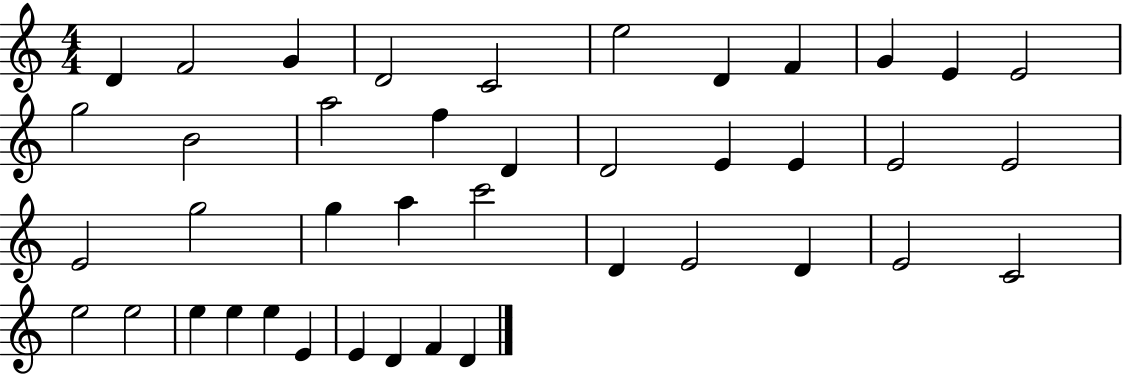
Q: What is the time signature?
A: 4/4